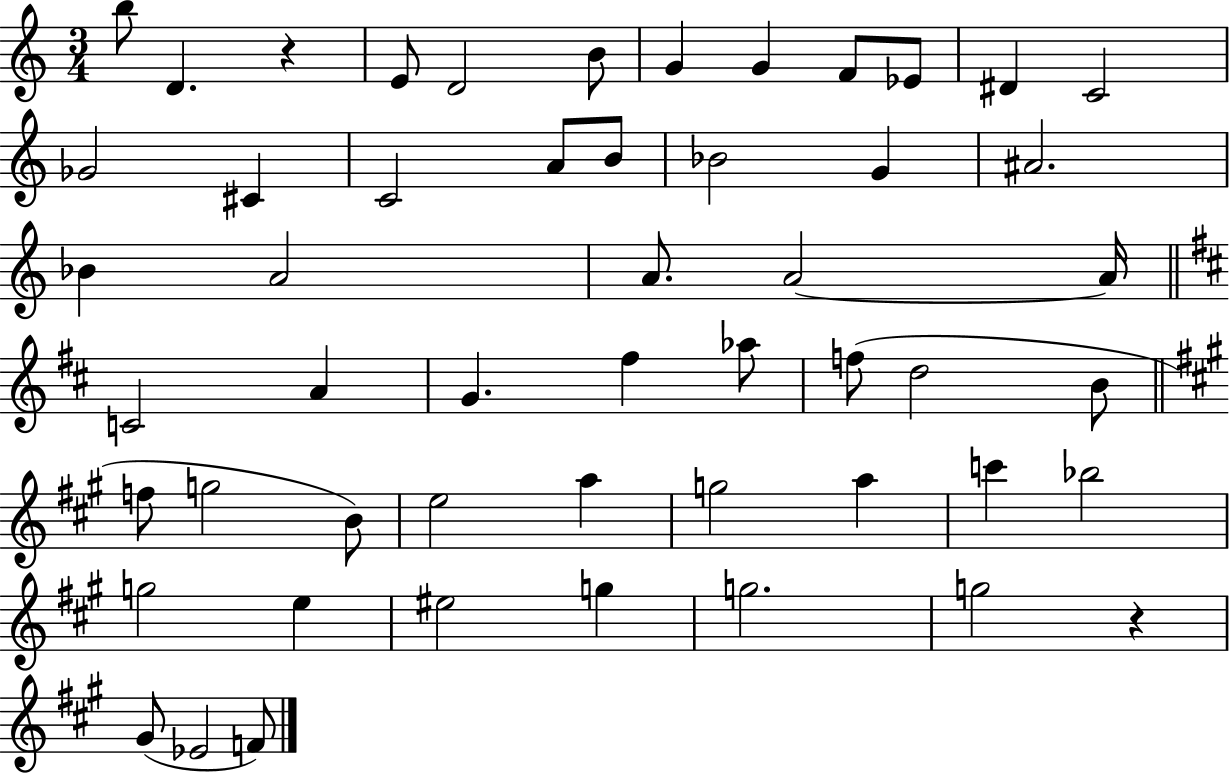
X:1
T:
M:3/4
L:1/8
K:C
b D3 z2 | E D4 B | G2 G2 F _E | ^D2 C4 |
_G4 ^C2 | C4 A B | _B4 G2 | ^A6 |
_B2 A4 | A3/2 A4- A/2 ||
K:Bm
=C4 A2 | G3 f2 _a | (=f d4 B ||
K:A
=f =g4 B) | e4 a2 | =g4 a2 | =c'2 _b4 |
=g4 e2 | ^e4 =g2 | =g6 | =g4 z2 |
(G _E4 =F) |]